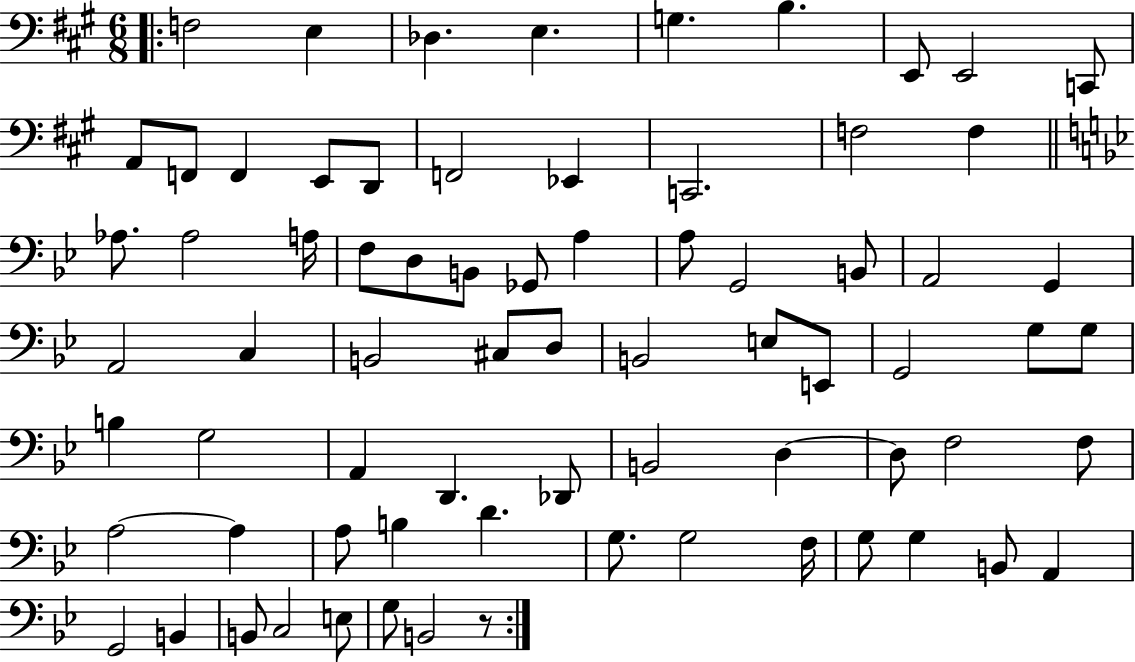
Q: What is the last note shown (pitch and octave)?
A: B2